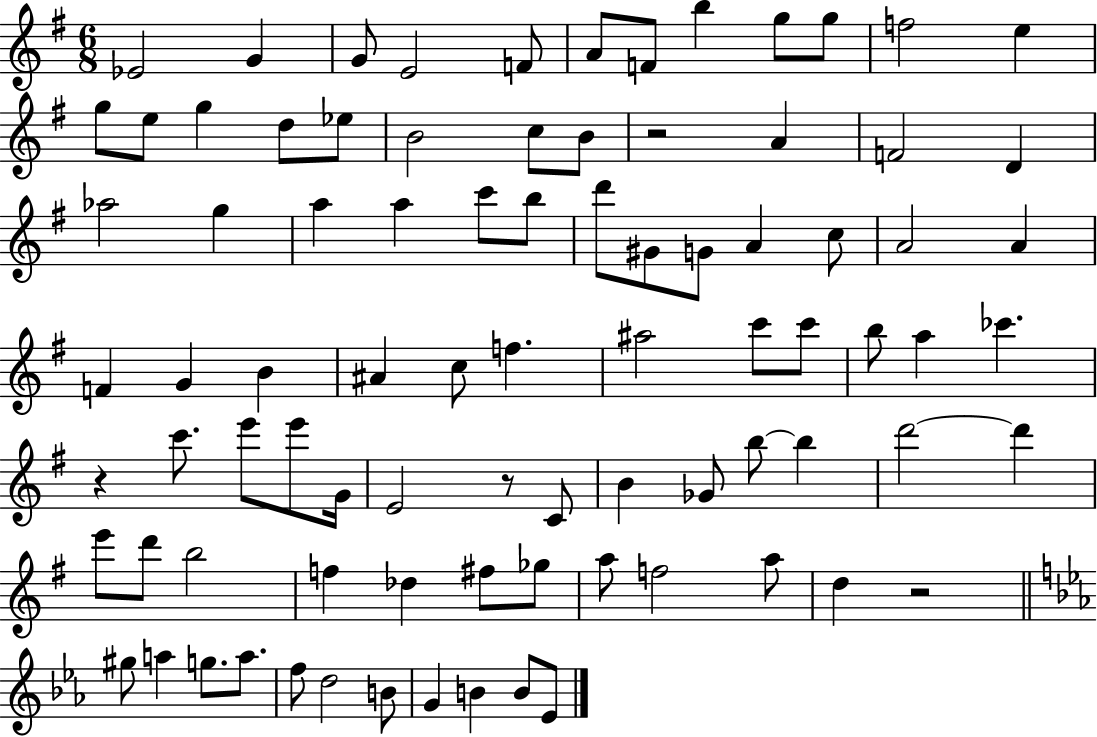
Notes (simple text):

Eb4/h G4/q G4/e E4/h F4/e A4/e F4/e B5/q G5/e G5/e F5/h E5/q G5/e E5/e G5/q D5/e Eb5/e B4/h C5/e B4/e R/h A4/q F4/h D4/q Ab5/h G5/q A5/q A5/q C6/e B5/e D6/e G#4/e G4/e A4/q C5/e A4/h A4/q F4/q G4/q B4/q A#4/q C5/e F5/q. A#5/h C6/e C6/e B5/e A5/q Cb6/q. R/q C6/e. E6/e E6/e G4/s E4/h R/e C4/e B4/q Gb4/e B5/e B5/q D6/h D6/q E6/e D6/e B5/h F5/q Db5/q F#5/e Gb5/e A5/e F5/h A5/e D5/q R/h G#5/e A5/q G5/e. A5/e. F5/e D5/h B4/e G4/q B4/q B4/e Eb4/e